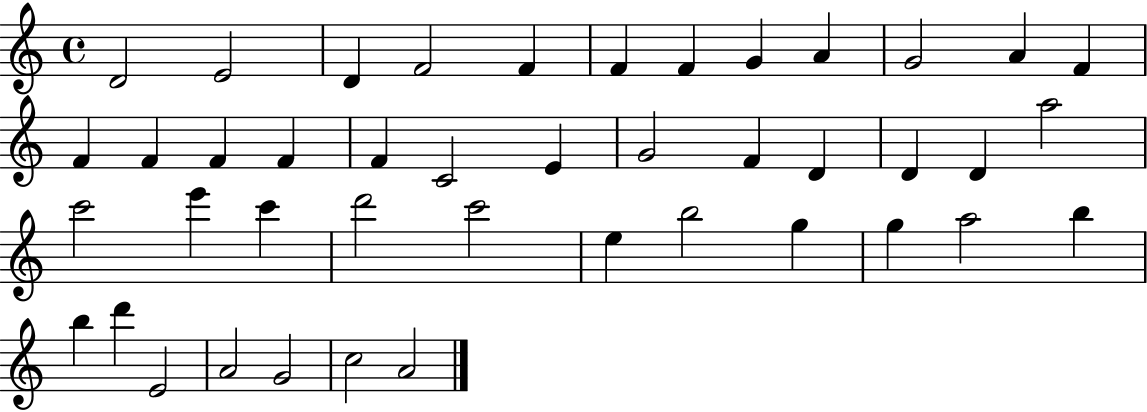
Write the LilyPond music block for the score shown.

{
  \clef treble
  \time 4/4
  \defaultTimeSignature
  \key c \major
  d'2 e'2 | d'4 f'2 f'4 | f'4 f'4 g'4 a'4 | g'2 a'4 f'4 | \break f'4 f'4 f'4 f'4 | f'4 c'2 e'4 | g'2 f'4 d'4 | d'4 d'4 a''2 | \break c'''2 e'''4 c'''4 | d'''2 c'''2 | e''4 b''2 g''4 | g''4 a''2 b''4 | \break b''4 d'''4 e'2 | a'2 g'2 | c''2 a'2 | \bar "|."
}